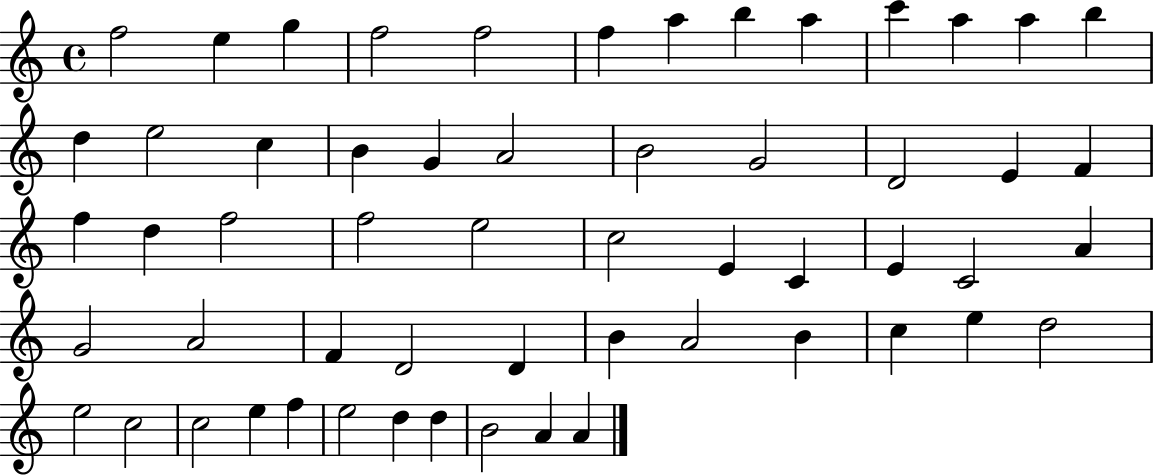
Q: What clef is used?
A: treble